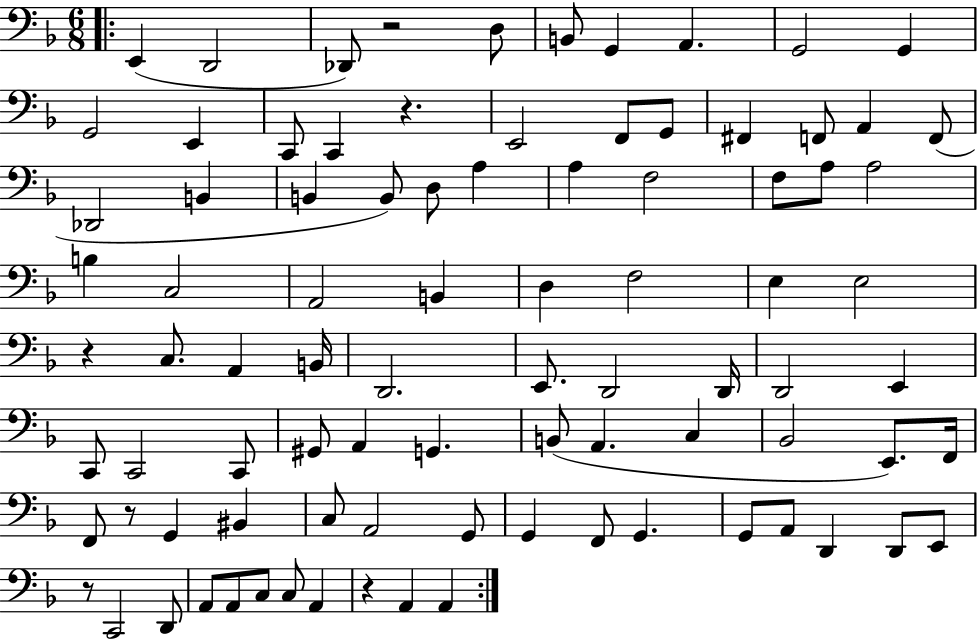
E2/q D2/h Db2/e R/h D3/e B2/e G2/q A2/q. G2/h G2/q G2/h E2/q C2/e C2/q R/q. E2/h F2/e G2/e F#2/q F2/e A2/q F2/e Db2/h B2/q B2/q B2/e D3/e A3/q A3/q F3/h F3/e A3/e A3/h B3/q C3/h A2/h B2/q D3/q F3/h E3/q E3/h R/q C3/e. A2/q B2/s D2/h. E2/e. D2/h D2/s D2/h E2/q C2/e C2/h C2/e G#2/e A2/q G2/q. B2/e A2/q. C3/q Bb2/h E2/e. F2/s F2/e R/e G2/q B#2/q C3/e A2/h G2/e G2/q F2/e G2/q. G2/e A2/e D2/q D2/e E2/e R/e C2/h D2/e A2/e A2/e C3/e C3/e A2/q R/q A2/q A2/q